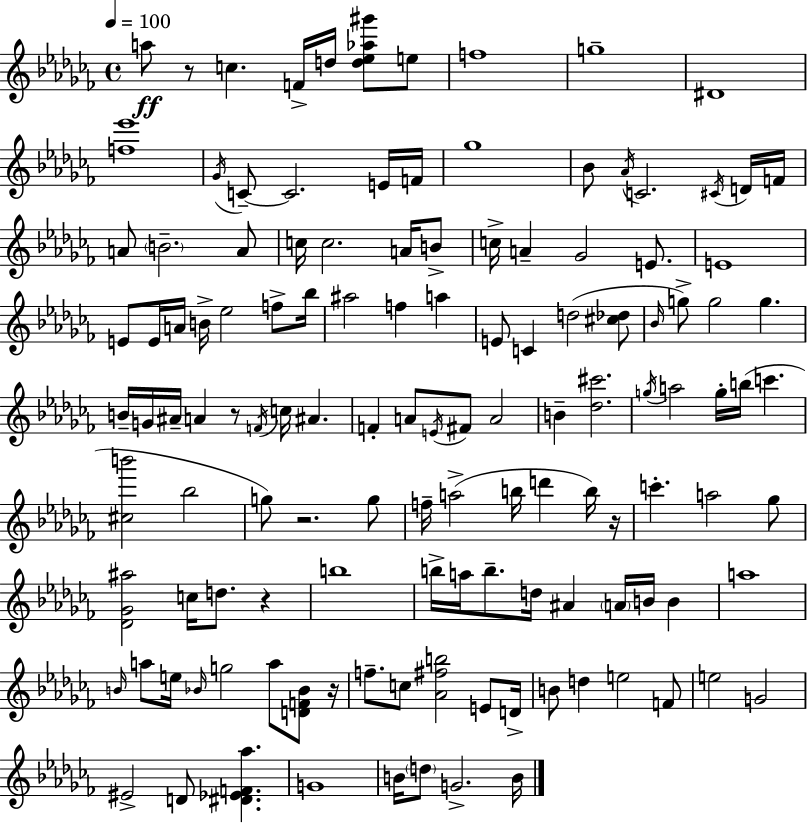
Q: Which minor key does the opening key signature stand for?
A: Ab minor